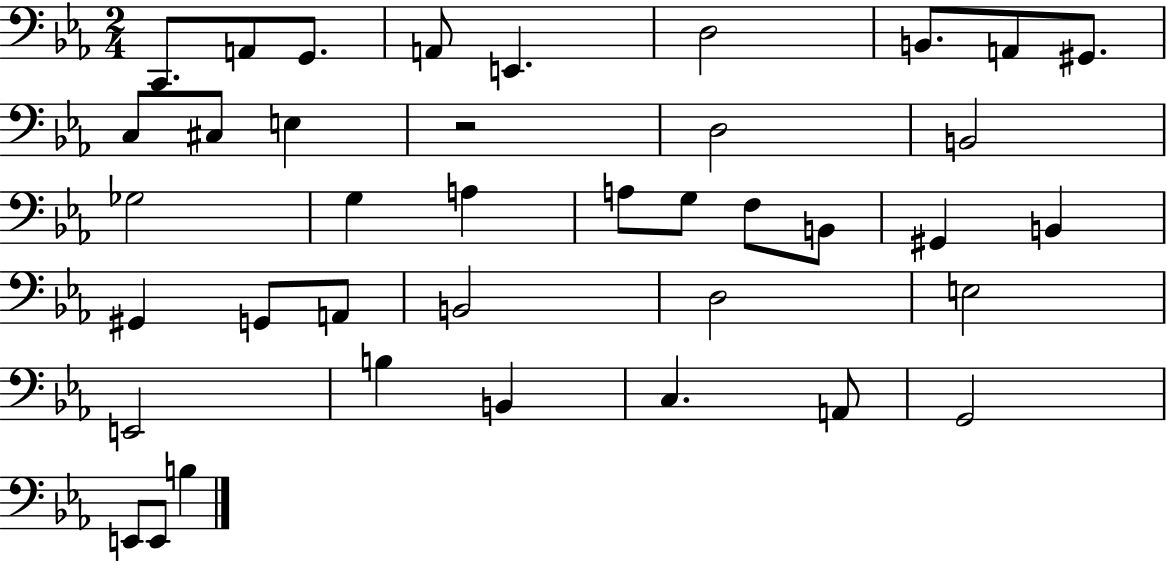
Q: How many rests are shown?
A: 1